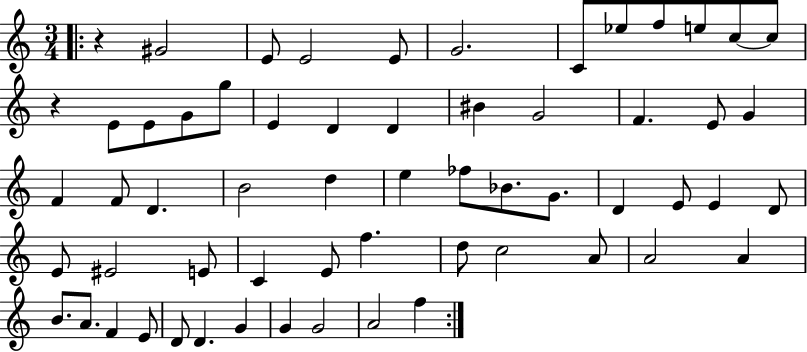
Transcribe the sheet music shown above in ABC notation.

X:1
T:
M:3/4
L:1/8
K:C
|: z2 ^G4 | E E4 E | G6 | C _e f =e c- c |
z2 E E G g | E2 D2 D2 | ^B2 G4 | F3 E G2 |
F2 F D3 | B4 d2 | e2 _f _B3/2 G3/2 | D2 E E2 D |
E ^E4 =E | C2 E f3 | d c4 A | A4 A2 |
B3/2 A3/2 F2 E | D D3 G2 | G2 G4 | A4 f2 :|